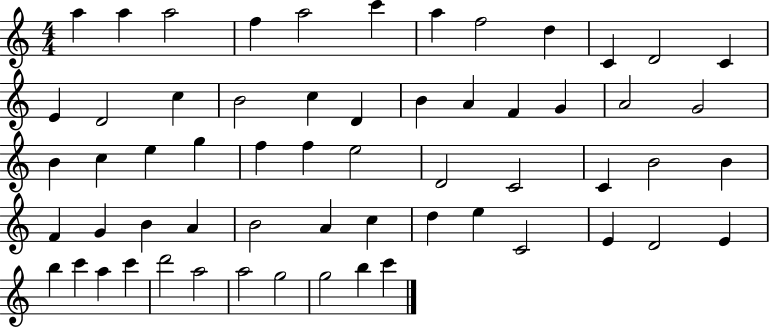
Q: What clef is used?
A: treble